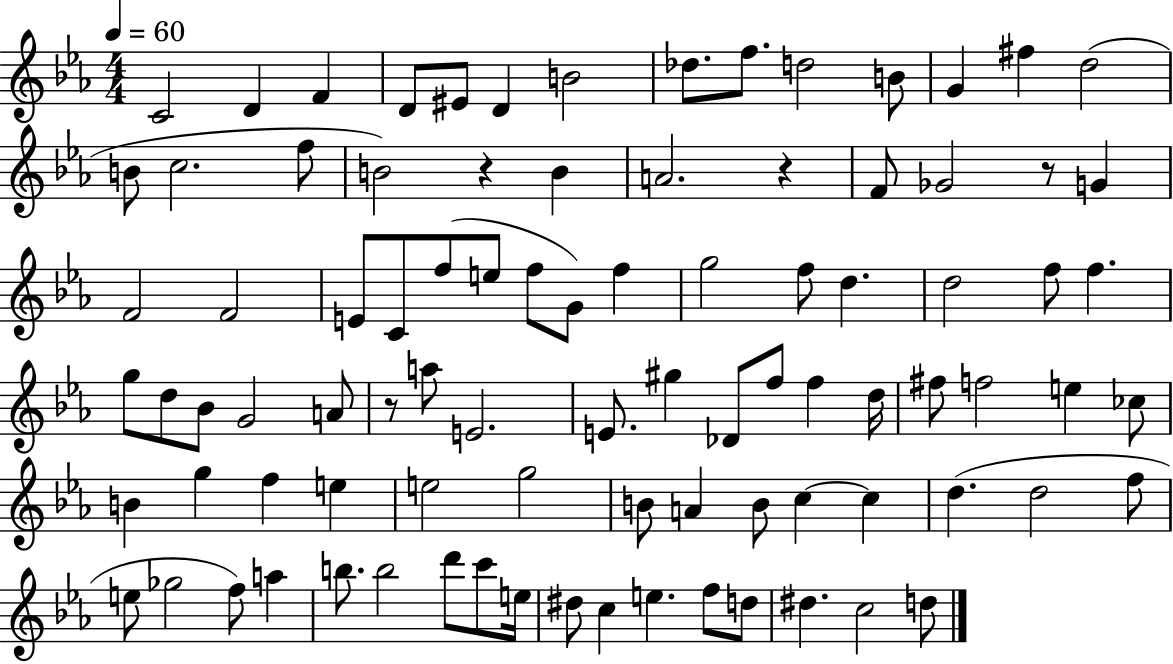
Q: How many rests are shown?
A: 4